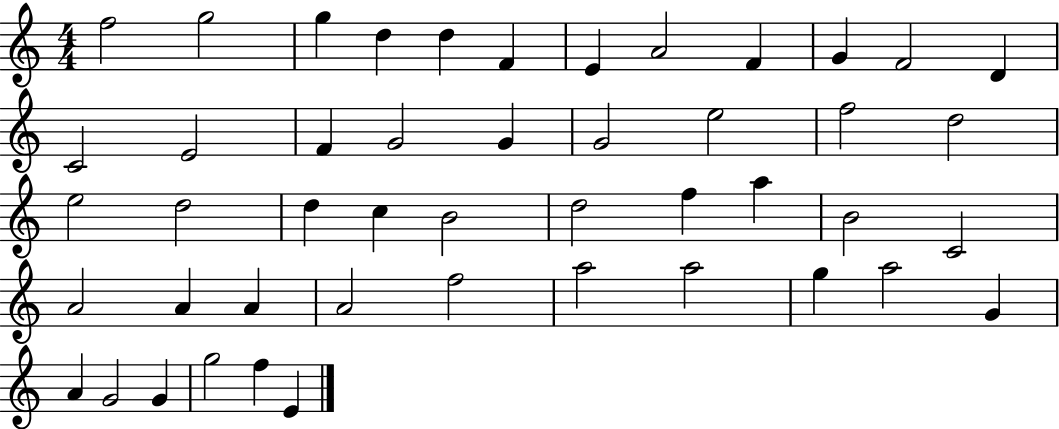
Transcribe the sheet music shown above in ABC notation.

X:1
T:
M:4/4
L:1/8
K:C
f4 g4 | g2 d2 d2 F2 | E2 A4 F2 | G2 F4 D2 |
C4 E4 | F2 G4 G2 | G4 e4 | f4 d4 |
e4 d4 | d2 c2 B4 | d4 f2 a2 | B4 C4 |
A4 A2 A2 | A4 f4 | a4 a4 | g2 a4 G2 |
A2 G4 G2 | g4 f2 E2 |]